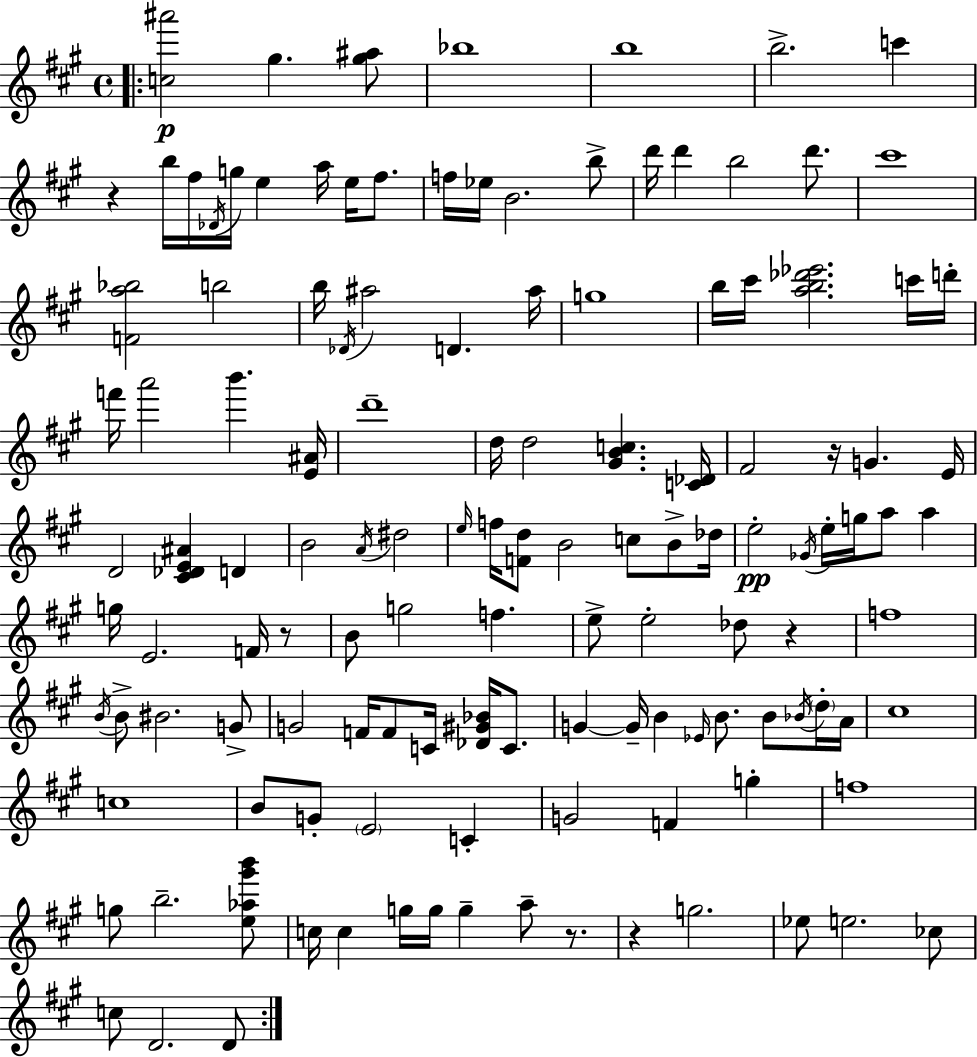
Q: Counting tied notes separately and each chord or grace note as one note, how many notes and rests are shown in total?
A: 129